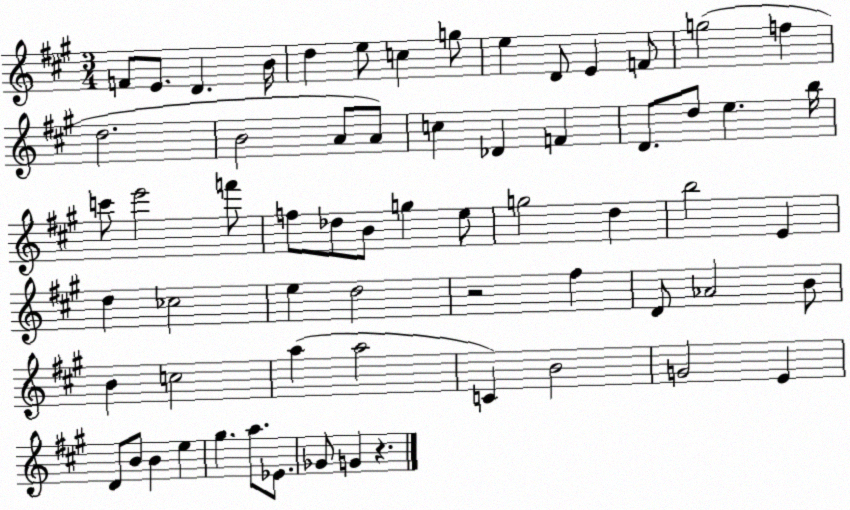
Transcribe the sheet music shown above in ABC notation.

X:1
T:
M:3/4
L:1/8
K:A
=F E3/2 D3 B/2 | d2 e =c2 =g | e2 D E2 =F | (=g4 =f2 |
d6 | B4 A A) | =c2 _D2 =F2 | D3/2 d e3 b/2 |
=c' e'4 =f' | =f _d B =g2 e | =g4 d2 | b4 E2 |
d2 _c4 | e2 d4 | z4 f2 | D _A4 B |
B2 =c4 | (a2 a4 | =C2) B4 | =G4 E2 |
D B B2 e2 | g3 a3/2 _E3/2 | _G =G2 z3 |]